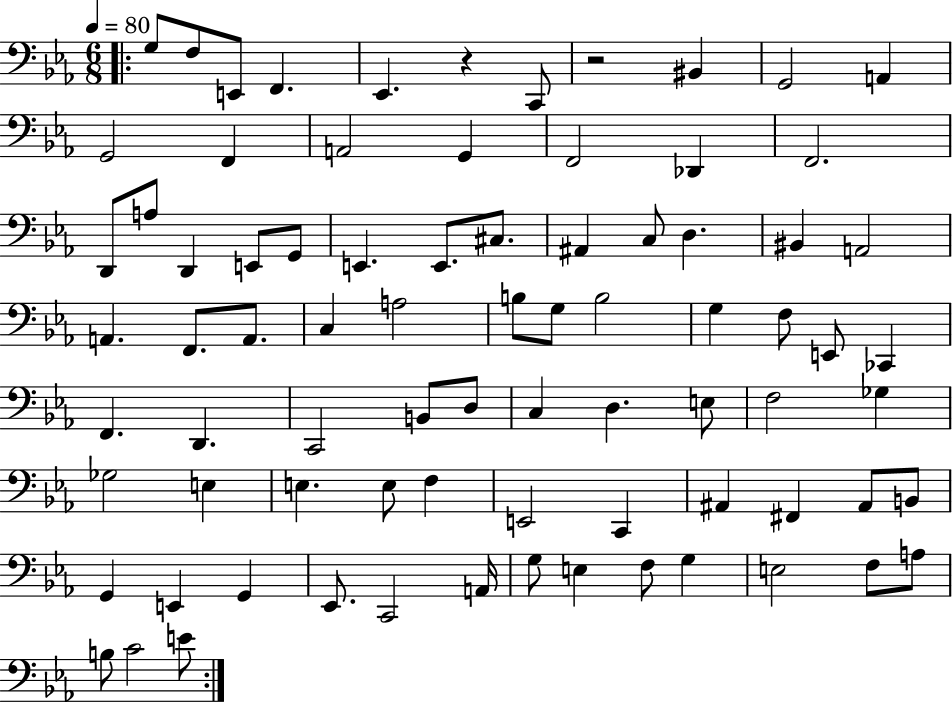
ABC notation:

X:1
T:
M:6/8
L:1/8
Q:1/4=80
K:Eb clef=bass
|: G, F, =E,, F,,3 | E,,3 z2 C,, | z4 ^B,,2 | G,,4 =A,,2 |
G,,4 F,,2 | =A,,4 G,,2 | F,,4 _D,,2 | F,,6 |
D,, =A, D,,2 =E,, G,, | =E,,3 =E,,3/2 ^C,3/2 | ^A,,2 C, D,3 | ^B,,2 =A,,4 |
=A,,3 F,,3/2 =A,,3/2 | C,2 =A,4 | =B, G, =B,4 | G,2 F, =E,, _C,,2 |
F,,3 D,,3 | C,,4 =B,, D, | C,2 D,3 =E, | F,4 _G,2 |
_G,4 =E,2 | =E,3 =E, F,2 | =E,,4 C,,2 | ^A,,2 ^F,,2 ^A,, =B,, |
G,,2 =E,,2 G,,2 | E,,3/2 C,,4 =A,,/2 | G, =E,2 F, G,2 | =E,4 F, =A, |
=B, C4 =E :|